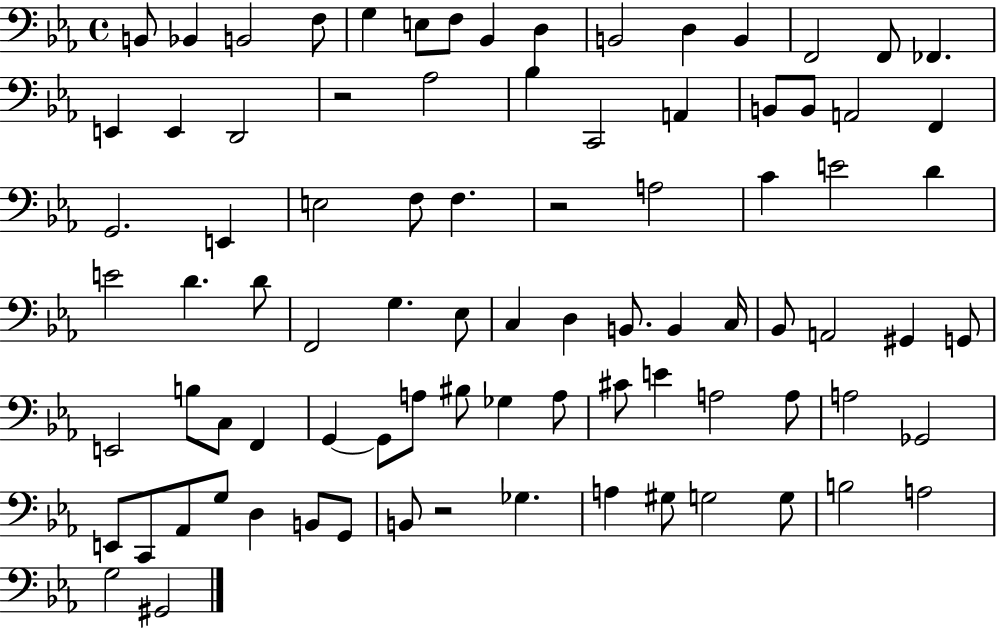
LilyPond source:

{
  \clef bass
  \time 4/4
  \defaultTimeSignature
  \key ees \major
  b,8 bes,4 b,2 f8 | g4 e8 f8 bes,4 d4 | b,2 d4 b,4 | f,2 f,8 fes,4. | \break e,4 e,4 d,2 | r2 aes2 | bes4 c,2 a,4 | b,8 b,8 a,2 f,4 | \break g,2. e,4 | e2 f8 f4. | r2 a2 | c'4 e'2 d'4 | \break e'2 d'4. d'8 | f,2 g4. ees8 | c4 d4 b,8. b,4 c16 | bes,8 a,2 gis,4 g,8 | \break e,2 b8 c8 f,4 | g,4~ g,8 a8 bis8 ges4 a8 | cis'8 e'4 a2 a8 | a2 ges,2 | \break e,8 c,8 aes,8 g8 d4 b,8 g,8 | b,8 r2 ges4. | a4 gis8 g2 g8 | b2 a2 | \break g2 gis,2 | \bar "|."
}